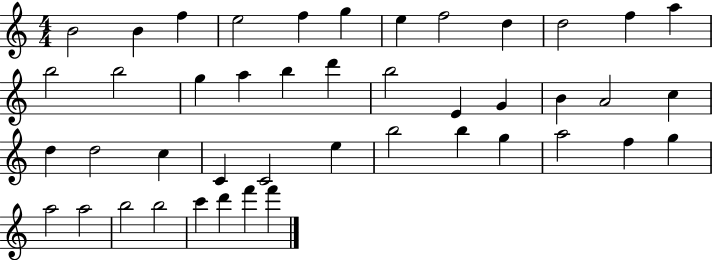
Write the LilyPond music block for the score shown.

{
  \clef treble
  \numericTimeSignature
  \time 4/4
  \key c \major
  b'2 b'4 f''4 | e''2 f''4 g''4 | e''4 f''2 d''4 | d''2 f''4 a''4 | \break b''2 b''2 | g''4 a''4 b''4 d'''4 | b''2 e'4 g'4 | b'4 a'2 c''4 | \break d''4 d''2 c''4 | c'4 c'2 e''4 | b''2 b''4 g''4 | a''2 f''4 g''4 | \break a''2 a''2 | b''2 b''2 | c'''4 d'''4 f'''4 f'''4 | \bar "|."
}